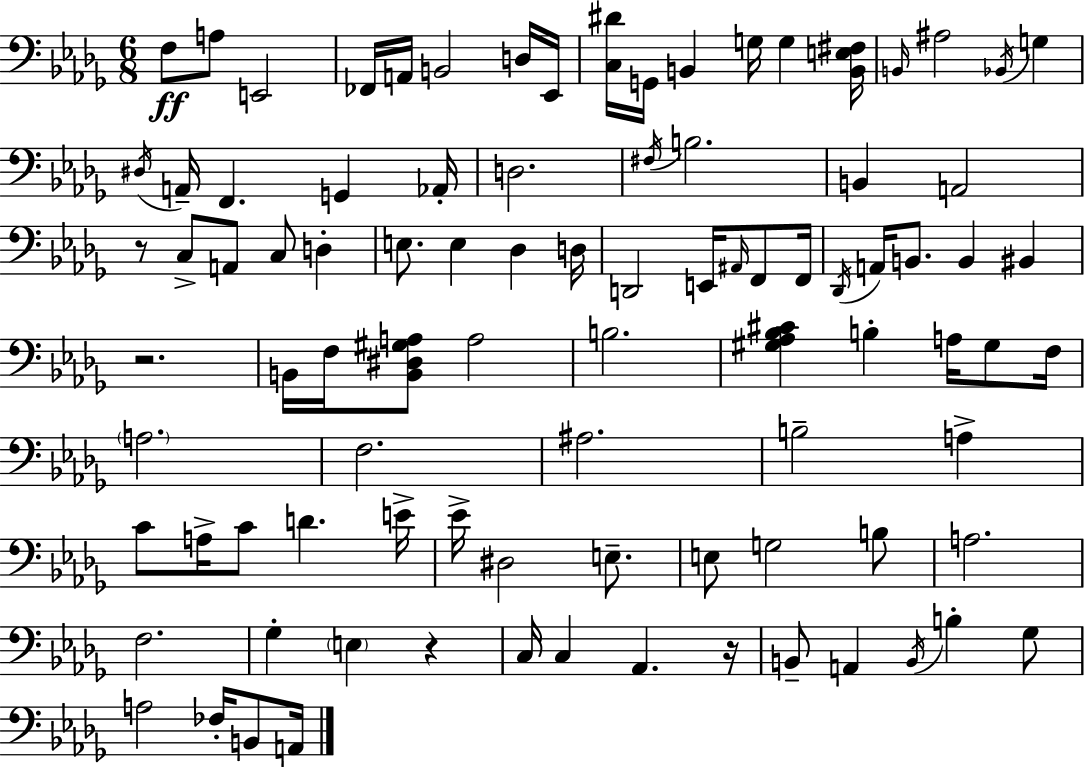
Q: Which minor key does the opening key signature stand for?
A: Bb minor